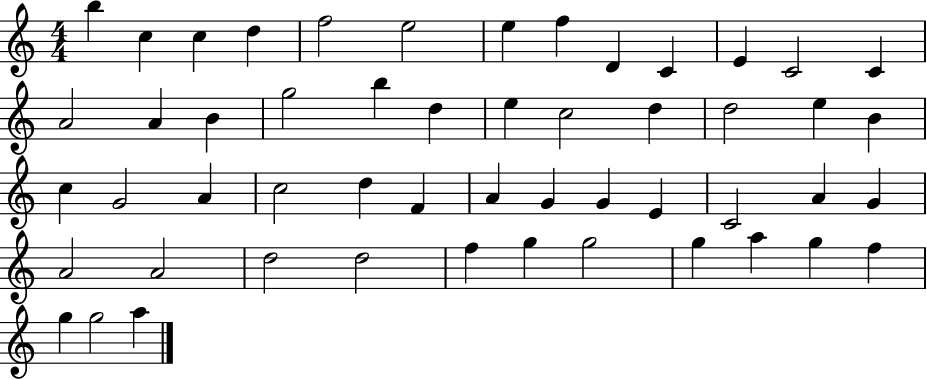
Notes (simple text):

B5/q C5/q C5/q D5/q F5/h E5/h E5/q F5/q D4/q C4/q E4/q C4/h C4/q A4/h A4/q B4/q G5/h B5/q D5/q E5/q C5/h D5/q D5/h E5/q B4/q C5/q G4/h A4/q C5/h D5/q F4/q A4/q G4/q G4/q E4/q C4/h A4/q G4/q A4/h A4/h D5/h D5/h F5/q G5/q G5/h G5/q A5/q G5/q F5/q G5/q G5/h A5/q